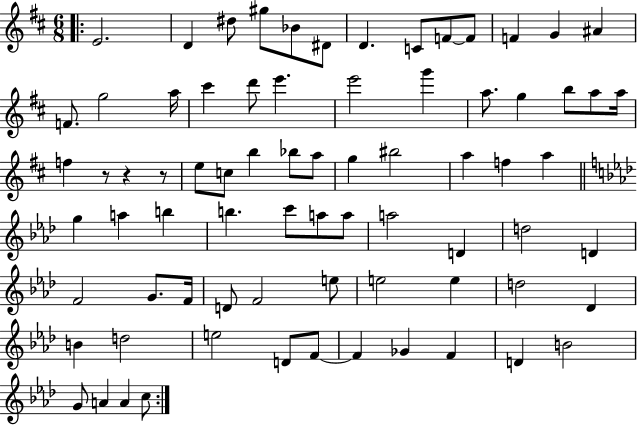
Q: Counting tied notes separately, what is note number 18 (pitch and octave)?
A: D6